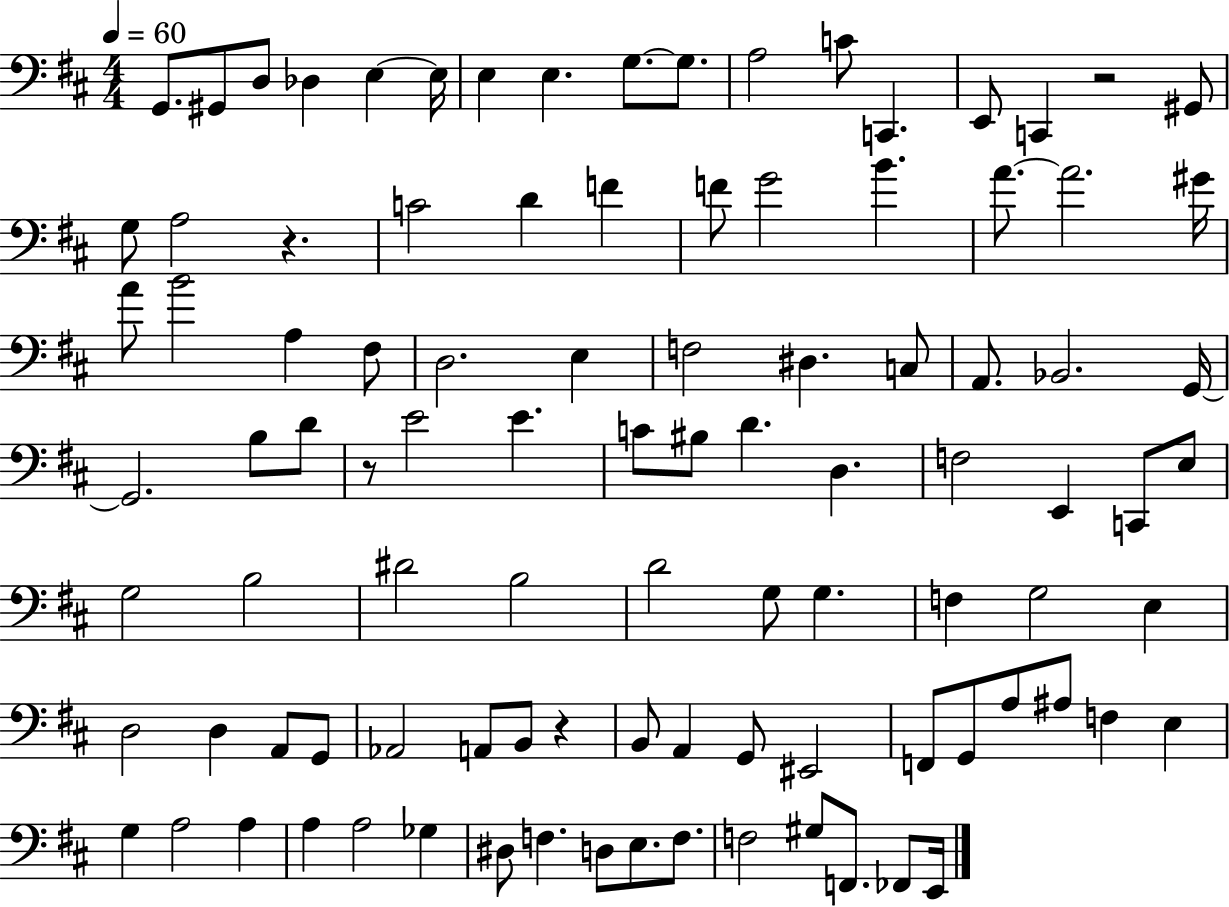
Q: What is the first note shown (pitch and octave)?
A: G2